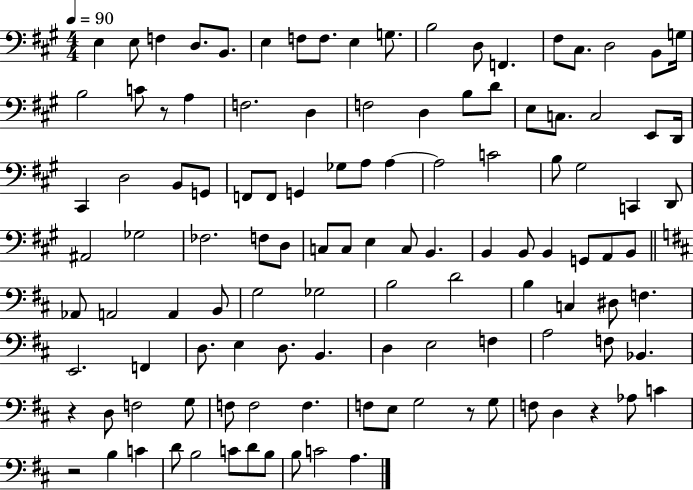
E3/q E3/e F3/q D3/e. B2/e. E3/q F3/e F3/e. E3/q G3/e. B3/h D3/e F2/q. F#3/e C#3/e. D3/h B2/e G3/s B3/h C4/e R/e A3/q F3/h. D3/q F3/h D3/q B3/e D4/e E3/e C3/e. C3/h E2/e D2/s C#2/q D3/h B2/e G2/e F2/e F2/e G2/q Gb3/e A3/e A3/q A3/h C4/h B3/e G#3/h C2/q D2/e A#2/h Gb3/h Fb3/h. F3/e D3/e C3/e C3/e E3/q C3/e B2/q. B2/q B2/e B2/q G2/e A2/e B2/e Ab2/e A2/h A2/q B2/e G3/h Gb3/h B3/h D4/h B3/q C3/q D#3/e F3/q. E2/h. F2/q D3/e. E3/q D3/e. B2/q. D3/q E3/h F3/q A3/h F3/e Bb2/q. R/q D3/e F3/h G3/e F3/e F3/h F3/q. F3/e E3/e G3/h R/e G3/e F3/e D3/q R/q Ab3/e C4/q R/h B3/q C4/q D4/e B3/h C4/e D4/e B3/e B3/e C4/h A3/q.